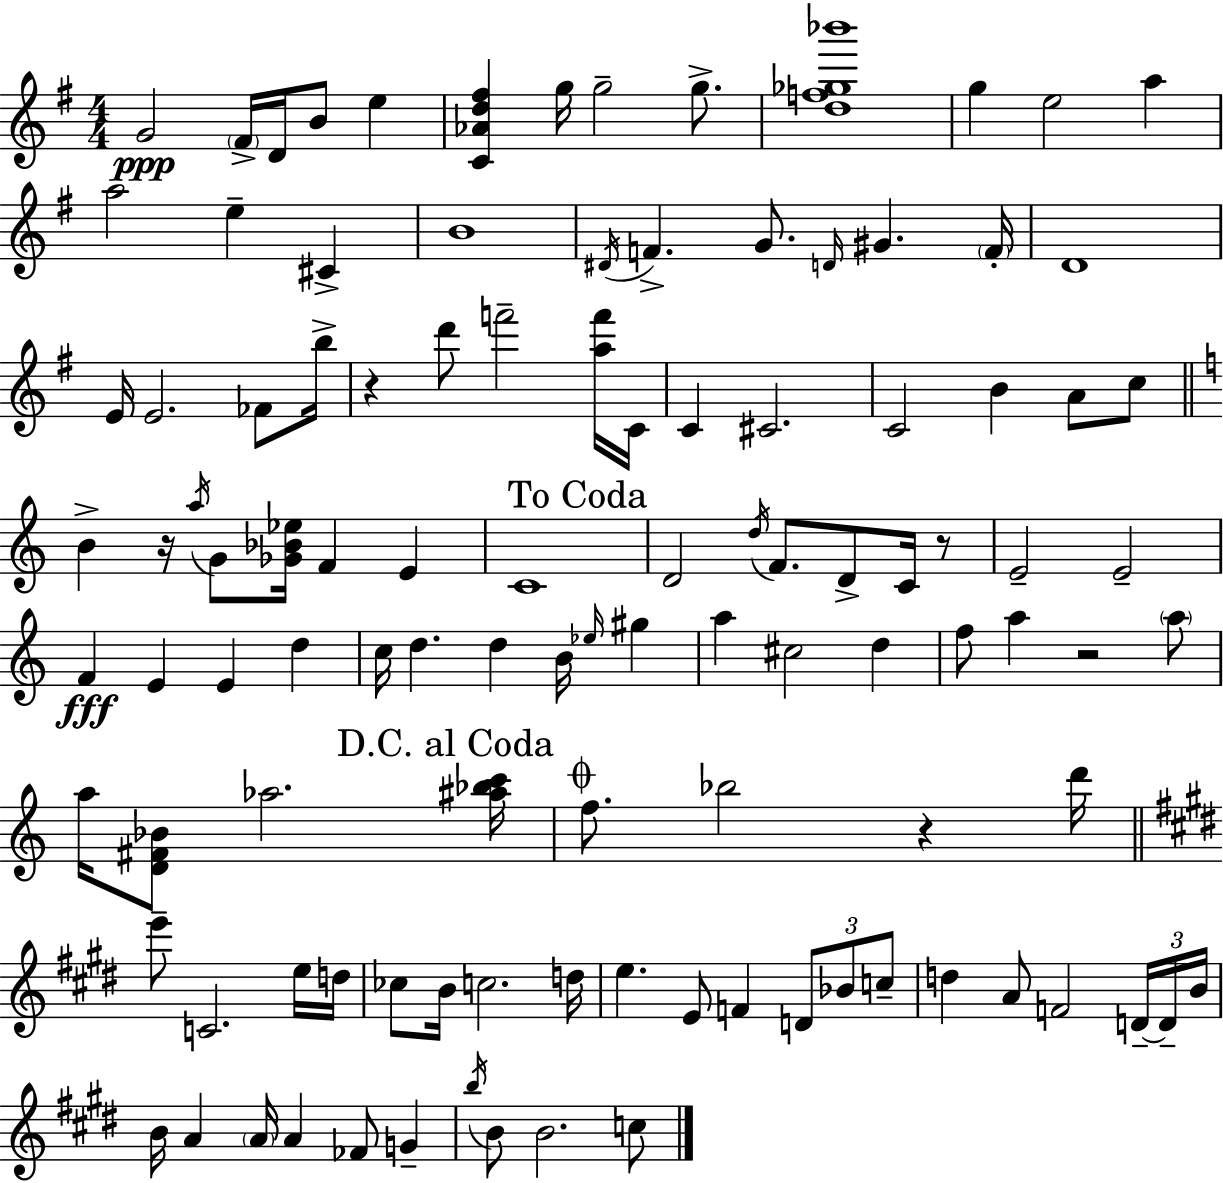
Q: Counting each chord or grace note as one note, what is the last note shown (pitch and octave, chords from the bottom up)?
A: C5